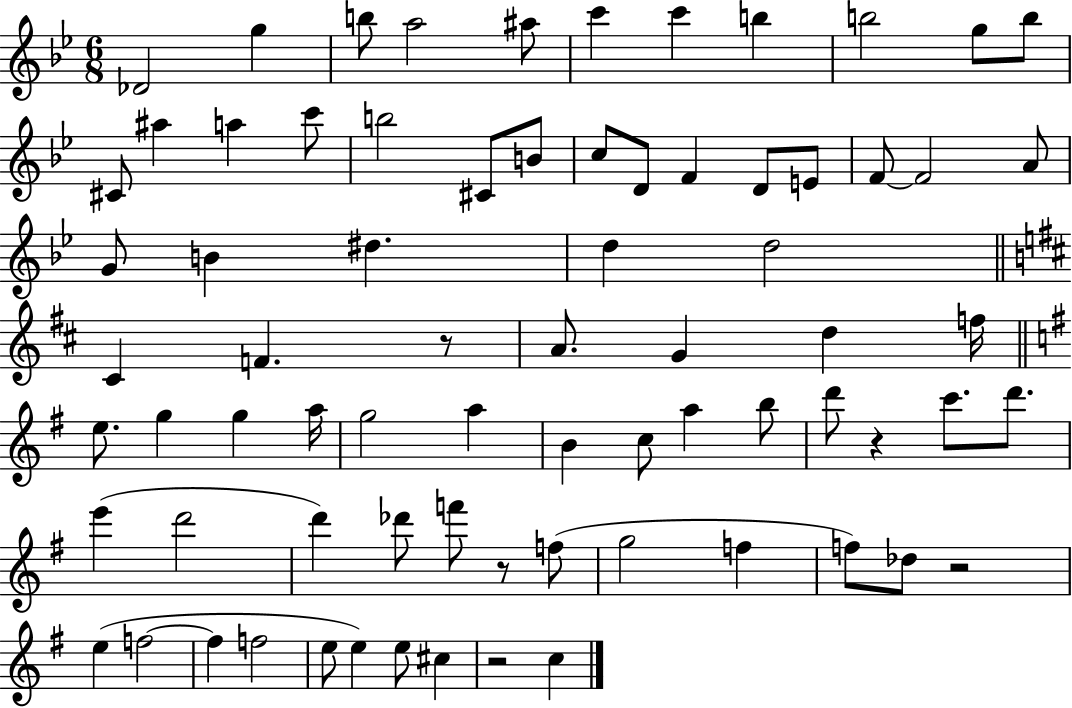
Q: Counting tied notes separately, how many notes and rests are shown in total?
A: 74